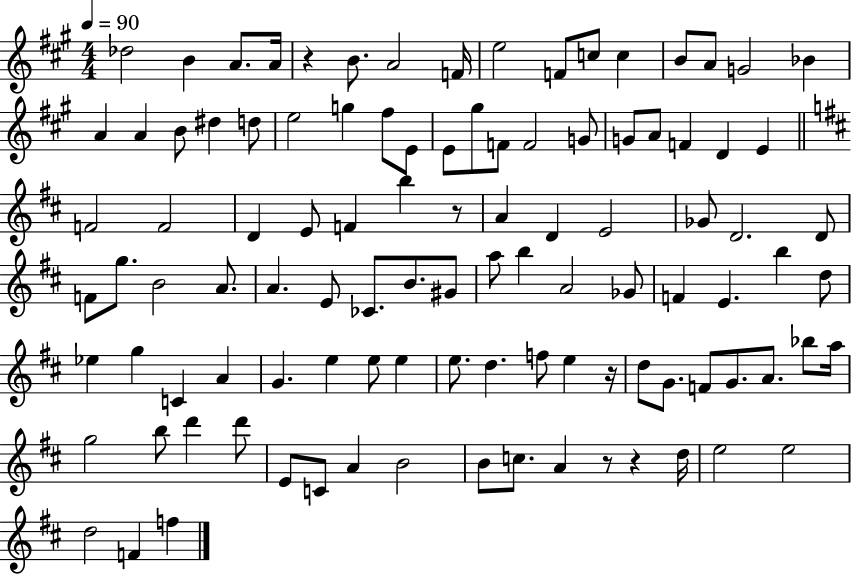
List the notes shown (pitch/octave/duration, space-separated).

Db5/h B4/q A4/e. A4/s R/q B4/e. A4/h F4/s E5/h F4/e C5/e C5/q B4/e A4/e G4/h Bb4/q A4/q A4/q B4/e D#5/q D5/e E5/h G5/q F#5/e E4/e E4/e G#5/e F4/e F4/h G4/e G4/e A4/e F4/q D4/q E4/q F4/h F4/h D4/q E4/e F4/q B5/q R/e A4/q D4/q E4/h Gb4/e D4/h. D4/e F4/e G5/e. B4/h A4/e. A4/q. E4/e Cb4/e. B4/e. G#4/e A5/e B5/q A4/h Gb4/e F4/q E4/q. B5/q D5/e Eb5/q G5/q C4/q A4/q G4/q. E5/q E5/e E5/q E5/e. D5/q. F5/e E5/q R/s D5/e G4/e. F4/e G4/e. A4/e. Bb5/e A5/s G5/h B5/e D6/q D6/e E4/e C4/e A4/q B4/h B4/e C5/e. A4/q R/e R/q D5/s E5/h E5/h D5/h F4/q F5/q